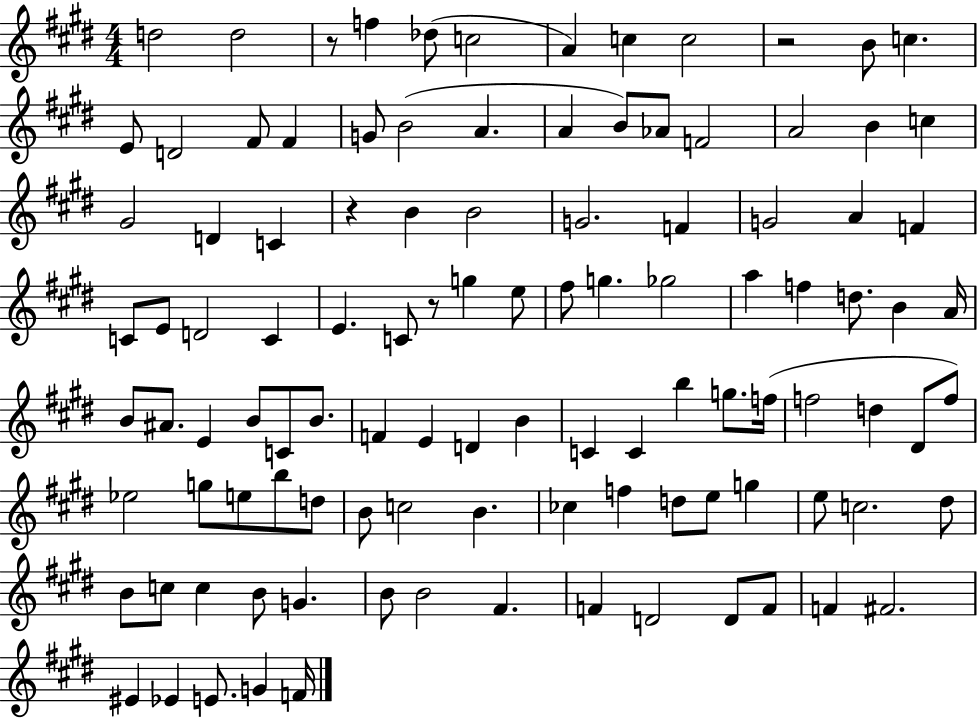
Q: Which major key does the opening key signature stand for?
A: E major